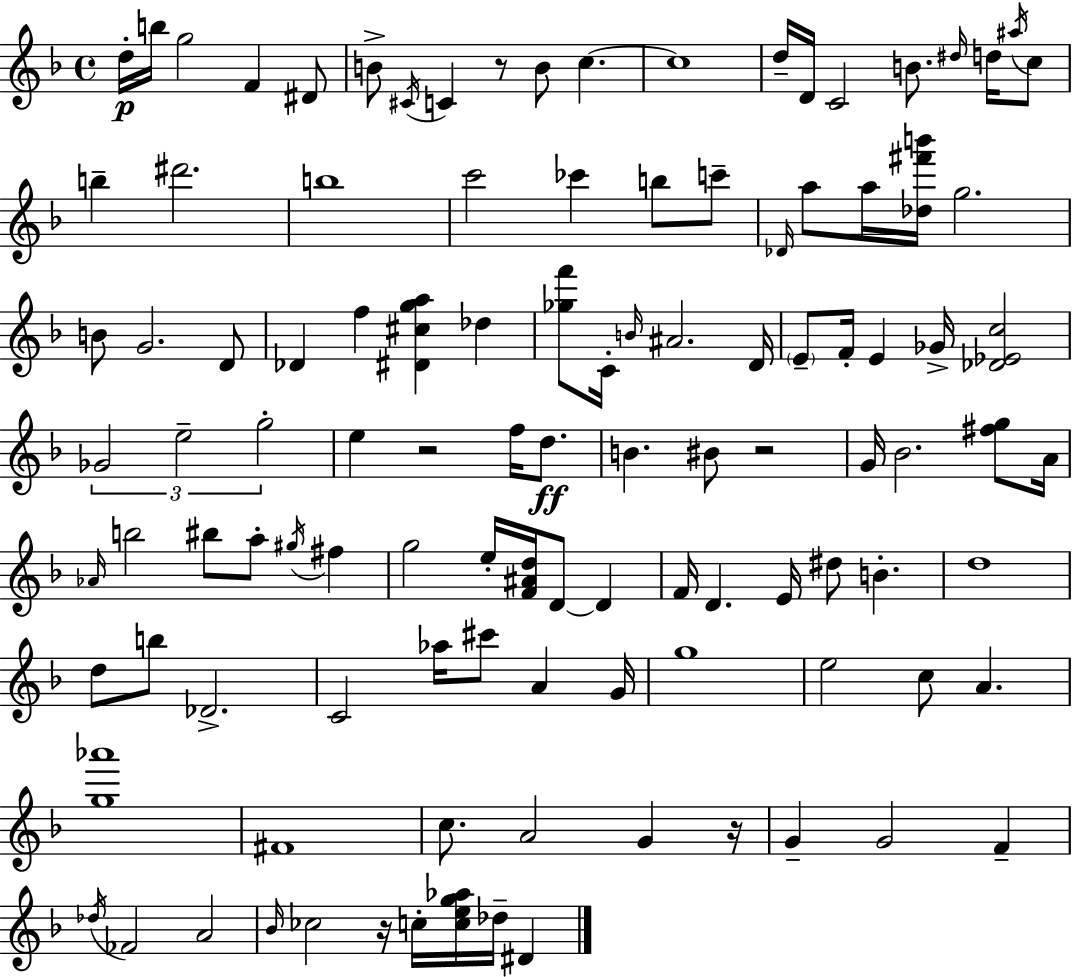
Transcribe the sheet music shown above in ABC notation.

X:1
T:
M:C
L:1/8
K:F
!p!.d/2 =b/2 g4 F2 ^D | !accent!=B {/^C/2} =C2 z =B =c3- | c8 | !tenuto!d/2 D/2 C4 =B3/2 {^d/2} =d/2 {/^a/2} c |
!tenuto!=b2 ^d'6 | =b8 | c'4 _c'2 =b !tenuto!=c' | {_D/2} a a/2 [_d^f'=b']/2 g6 |
=B G6 D | _D2 f2 [^D^cga]2 _d2 | [_gf'] .C/2 {=B/2} ^A6 D/2 | !tenuto!E .F/2 E2 !accent!_G/2 [_D_Ec]4 |
(3_G4 !tenuto!e4 .=g4 | e2 z4 f/2 !ff!d3/2 | =B3 ^B z4 | G/2 B6 [^fg] A/2 |
{_A/2} =b4 ^b .=a {/^g/2} ^f2 | g4 .e/2 [F^Ad]/2 D- D2 | F/2 D3 E/2 ^d .=B3 | d8 |
d =b !accent!_D6 | C4 _a/2 ^c' =A2 G/2 | g8 | e4 c A3 |
[g_a']8 | ^F8 | c3/2 A4 G2 z/2 | !tenuto!G2 G4 !tenuto!F2 |
{/_d/2} _F4 A4 | {B/2} _c4 z/2 .=c/2 [=ceg_a]/2 !tenuto!_d/2 ^D2 |]